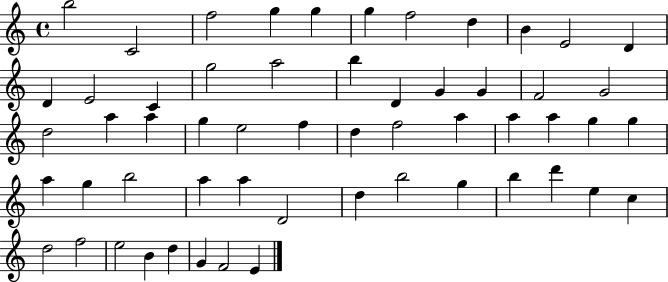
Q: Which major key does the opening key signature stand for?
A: C major